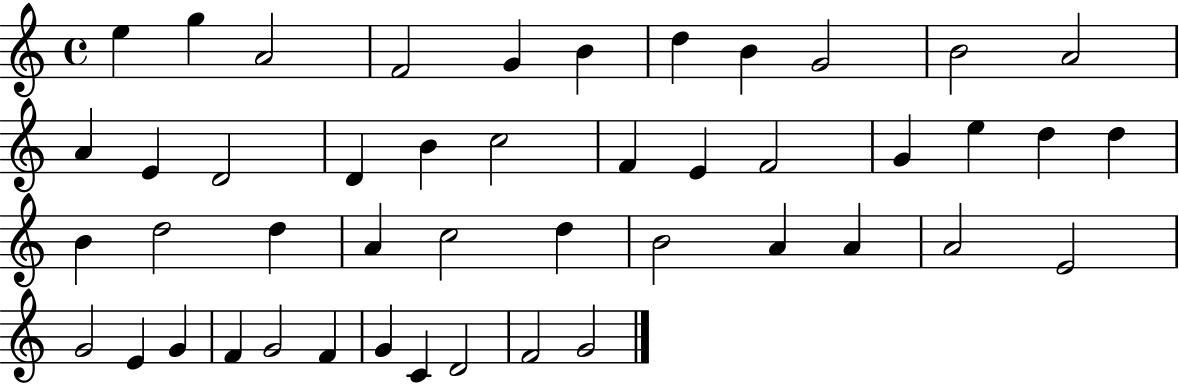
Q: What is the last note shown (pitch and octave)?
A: G4